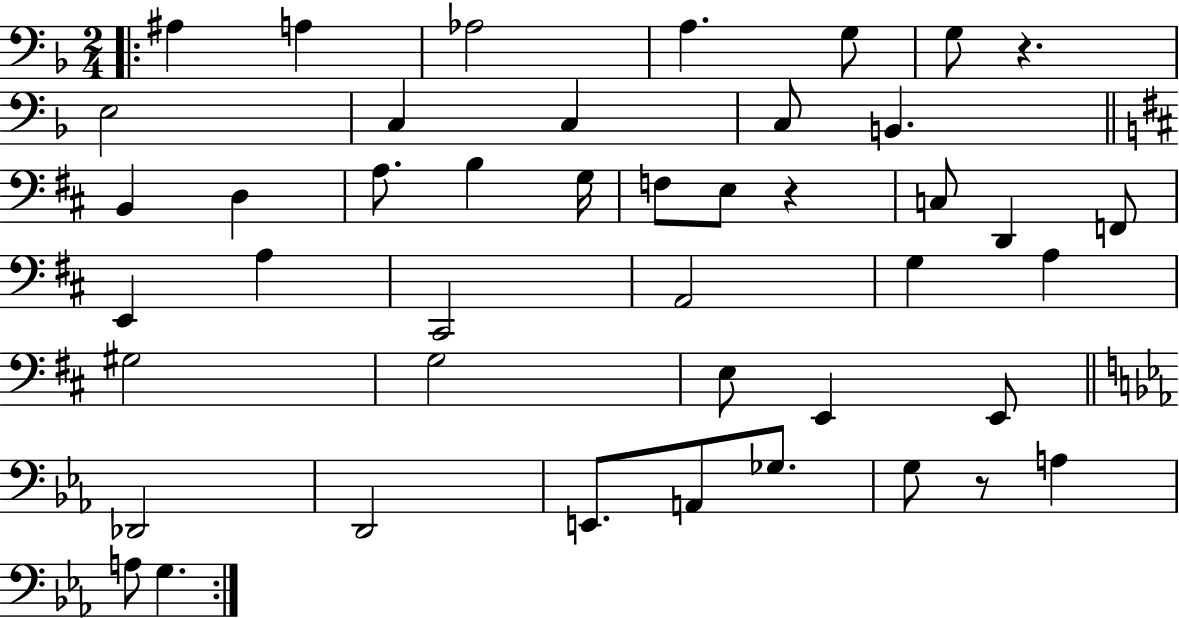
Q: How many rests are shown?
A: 3